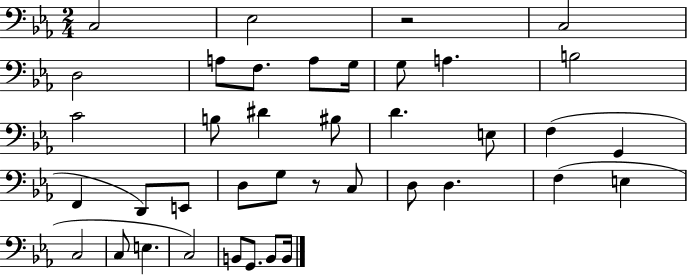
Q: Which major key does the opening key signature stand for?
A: Eb major